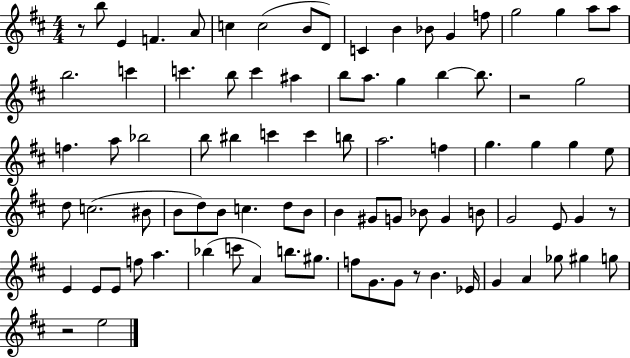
{
  \clef treble
  \numericTimeSignature
  \time 4/4
  \key d \major
  r8 b''8 e'4 f'4. a'8 | c''4 c''2( b'8 d'8) | c'4 b'4 bes'8 g'4 f''8 | g''2 g''4 a''8 a''8 | \break b''2. c'''4 | c'''4. b''8 c'''4 ais''4 | b''8 a''8. g''4 b''4~ b''8. | r2 g''2 | \break f''4. a''8 bes''2 | b''8 bis''4 c'''4 c'''4 b''8 | a''2. f''4 | g''4. g''4 g''4 e''8 | \break d''8 c''2.( bis'8 | b'8 d''8) b'8 c''4. d''8 b'8 | b'4 gis'8 g'8 bes'8 g'4 b'8 | g'2 e'8 g'4 r8 | \break e'4 e'8 e'8 f''8 a''4. | bes''4( c'''8 a'4) b''8. gis''8. | f''8 g'8. g'8 r8 b'4. ees'16 | g'4 a'4 ges''8 gis''4 g''8 | \break r2 e''2 | \bar "|."
}